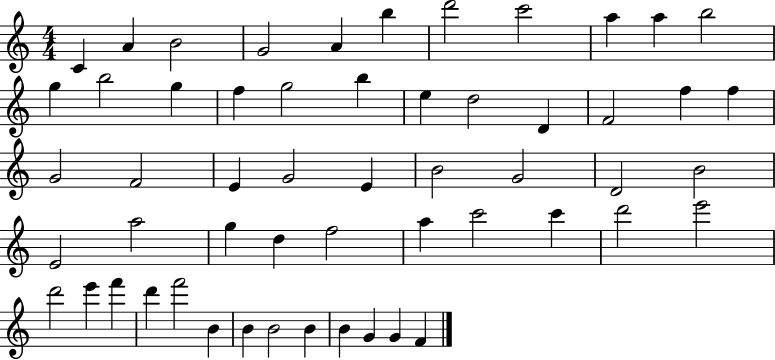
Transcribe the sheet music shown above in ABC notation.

X:1
T:
M:4/4
L:1/8
K:C
C2 A2 B4 | G4 A2 b2 | d'4 c'4 | a2 a2 b4 |
g2 b4 g2 | f2 g4 b2 | e2 d4 D2 | F4 f2 f2 |
G4 F4 | E2 G4 E2 | B4 G4 | D4 B4 |
E4 a4 | g2 d2 f4 | a2 c'4 c'2 | d'4 e'4 |
d'4 e'2 f'2 | d'2 f'4 B2 | B2 B4 B2 | B2 G2 G2 F2 |]